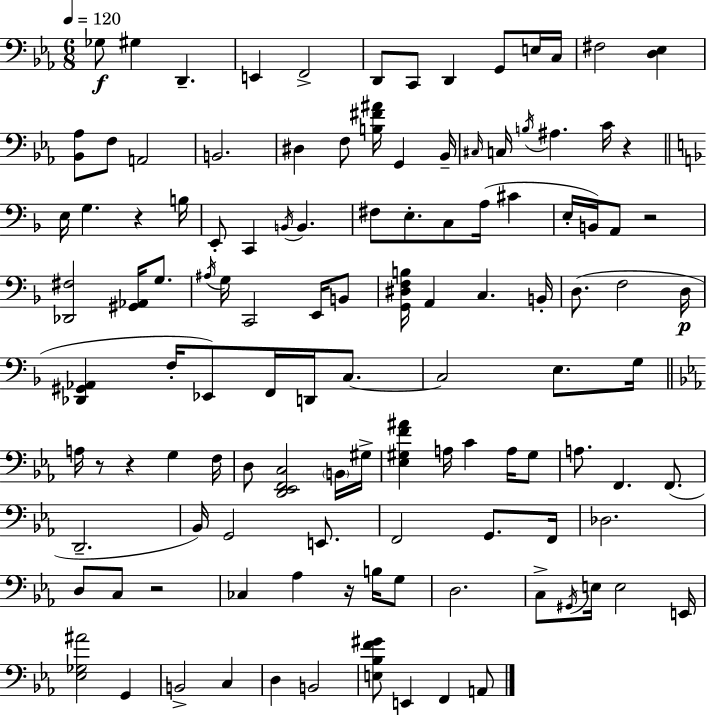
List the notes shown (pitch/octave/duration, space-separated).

Gb3/e G#3/q D2/q. E2/q F2/h D2/e C2/e D2/q G2/e E3/s C3/s F#3/h [D3,Eb3]/q [Bb2,Ab3]/e F3/e A2/h B2/h. D#3/q F3/e [B3,F#4,A#4]/s G2/q Bb2/s {C#3/s} C3/s {B3/s} A#3/q. C4/s R/q E3/s G3/q. R/q B3/s E2/e C2/q {B2/s} B2/q. F#3/e E3/e. C3/e A3/s C#4/q E3/s B2/s A2/e R/h [Db2,F#3]/h [G#2,Ab2]/s G3/e. {A#3/s} G3/s C2/h E2/s B2/e [G2,D#3,F3,B3]/s A2/q C3/q. B2/s D3/e. F3/h D3/s [Db2,G#2,Ab2]/q F3/s Eb2/e F2/s D2/s C3/e. C3/h E3/e. G3/s A3/s R/e R/q G3/q F3/s D3/e [D2,Eb2,F2,C3]/h B2/s G#3/s [Eb3,G#3,F4,A#4]/q A3/s C4/q A3/s G#3/e A3/e. F2/q. F2/e. D2/h. Bb2/s G2/h E2/e. F2/h G2/e. F2/s Db3/h. D3/e C3/e R/h Cb3/q Ab3/q R/s B3/s G3/e D3/h. C3/e {G#2/s} E3/s E3/h E2/s [Eb3,Gb3,A#4]/h G2/q B2/h C3/q D3/q B2/h [E3,Bb3,F4,G#4]/e E2/q F2/q A2/e